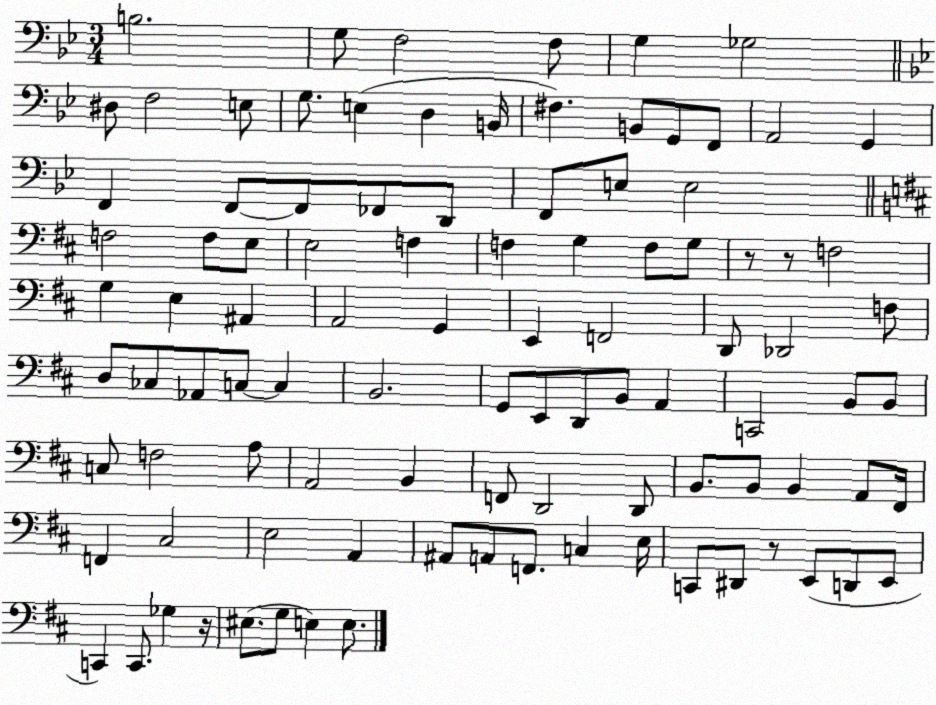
X:1
T:
M:3/4
L:1/8
K:Bb clef=bass
=B,6 | G, F,4 F, | G,2 _G,4 ||
K:Bb clef=bass
^D, F,4 =E, | G,3/2 (=E,2 D,2 =B,,/2 | ^F,3) =B,, G,, =F,, | A,,4 G,,2 |
F,,2 F,,- F,, _F,, D,, | F,, =E, =E,4 ||
K:D clef=bass
=F,4 =F, E, | E,4 =F,2 | =F,2 G,2 =F, G, | z z =F,4 |
G,2 E,2 ^A,,2 | A,,4 G,,2 | E,,2 =F,,4 | D,, _D,,4 =F, |
D, _C, _A,, =C,- =C,2 | B,,6 | G,, E,, D,, B,, A,,2 | =C,,4 B,, B,, |
=C, =F,4 A, | A,,4 B,,2 | =F,, D,,4 D,, | B,,3/2 B,, B,,2 A,, F,,/2 |
=F,,2 C,4 | E,4 A,,2 | ^A,, =A,, =F,,3/2 =C,2 E,/2 | =C,, ^D,, z (E,, =D,, E,, |
=C,,2) =C,,3/2 _G,2 z/2 | (^E,3/2 G, =E,2) =E,3/2 |]